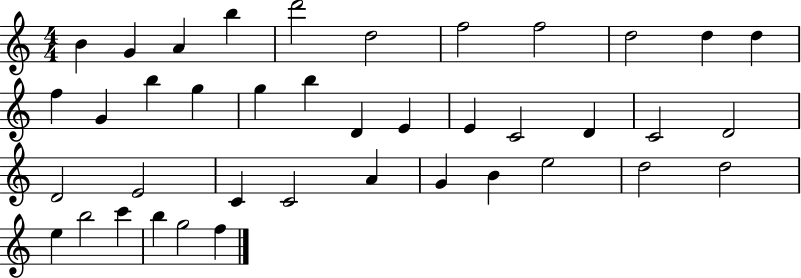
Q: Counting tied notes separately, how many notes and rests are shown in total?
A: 40